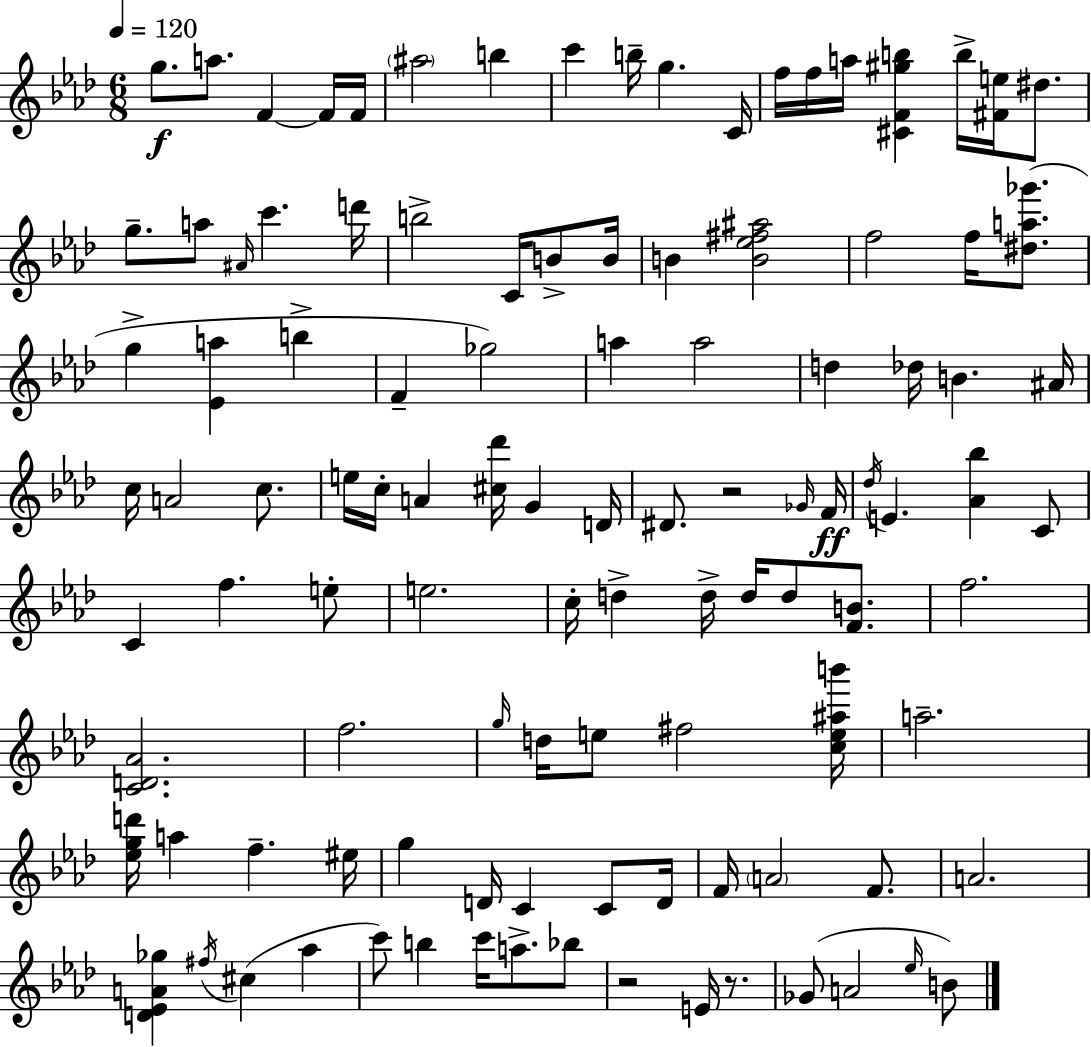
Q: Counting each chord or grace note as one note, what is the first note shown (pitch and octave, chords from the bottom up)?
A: G5